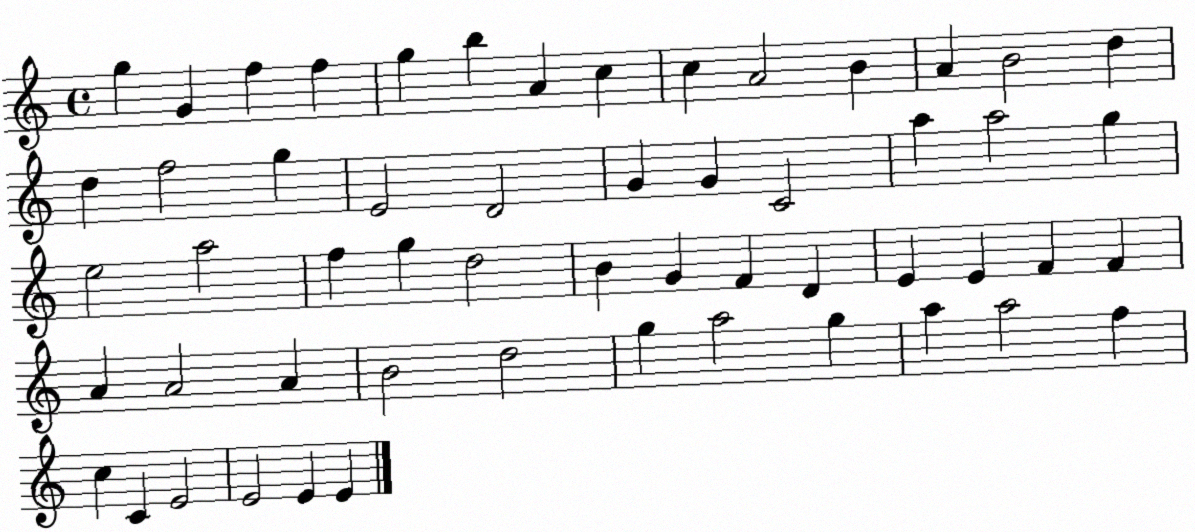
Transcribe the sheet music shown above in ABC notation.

X:1
T:
M:C
L:1/8
K:C
g2 G2 f2 f2 | g2 b2 A2 c2 | c2 A4 B2 | A2 B4 d2 |
d2 f4 g2 | E4 D4 | G2 G2 C4 | a2 a4 g2 |
e4 a4 | f2 g2 d4 | B2 G2 F2 D2 | E2 E2 F2 F2 |
A2 A4 A2 | B4 d4 | g2 a4 g2 | a2 a4 f2 |
c2 C2 E4 | E4 E2 E2 |]